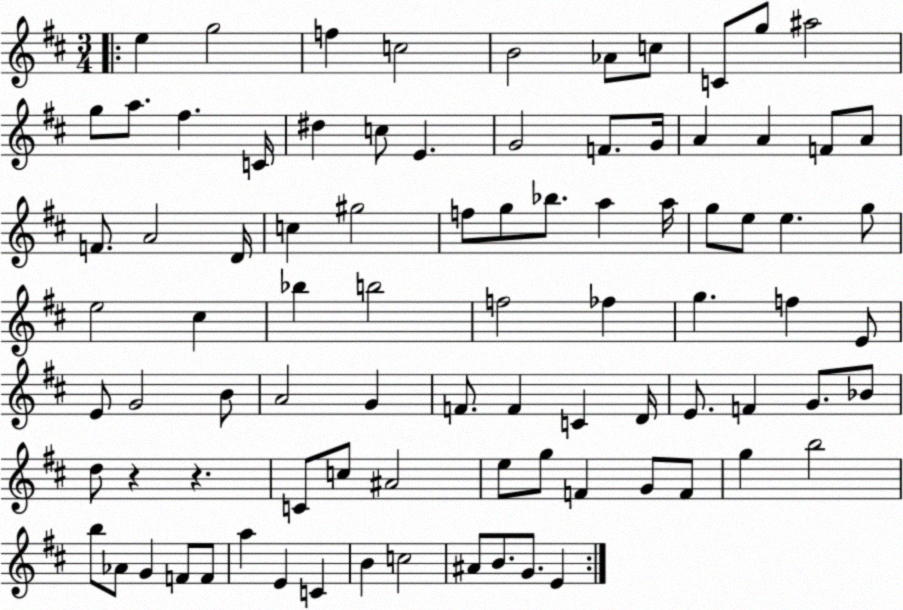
X:1
T:
M:3/4
L:1/8
K:D
|: e2 g4 | =f2 =c4 | B4 _A =c | =C g ^a4 |
g a3/2 f3 =C/2 | ^d2 =c E3 | G4 =F3/2 G/2 | A2 A2 =F A |
=F3/2 A4 D/2 | =c2 ^g4 | =f g _b3/2 a2 a/2 | g e e3 g |
e4 c2 | _b2 =b4 | =f4 _f2 | g3 =f2 E |
E G4 B | A4 G2 | =F3/2 =F2 =C2 D/2 | E3/2 =F2 G3/2 _B |
d z2 z3 | =C =c ^A4 | e g =F2 G =F | g2 b4 |
b _A G2 =F =F | a2 E2 =C2 | B2 =c4 | ^A B3/2 G3/2 E2 :|